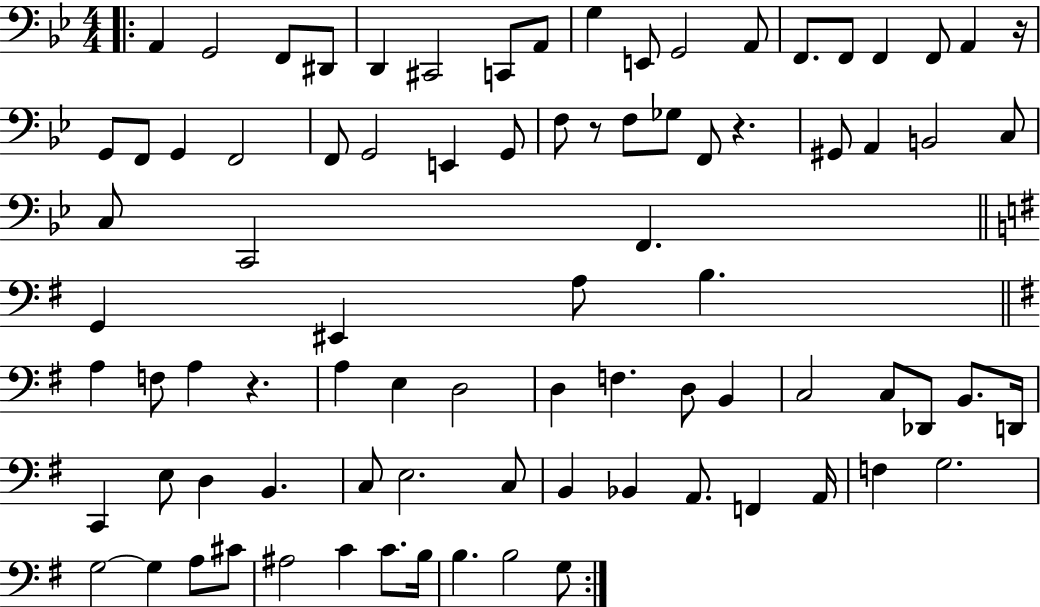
A2/q G2/h F2/e D#2/e D2/q C#2/h C2/e A2/e G3/q E2/e G2/h A2/e F2/e. F2/e F2/q F2/e A2/q R/s G2/e F2/e G2/q F2/h F2/e G2/h E2/q G2/e F3/e R/e F3/e Gb3/e F2/e R/q. G#2/e A2/q B2/h C3/e C3/e C2/h F2/q. G2/q E#2/q A3/e B3/q. A3/q F3/e A3/q R/q. A3/q E3/q D3/h D3/q F3/q. D3/e B2/q C3/h C3/e Db2/e B2/e. D2/s C2/q E3/e D3/q B2/q. C3/e E3/h. C3/e B2/q Bb2/q A2/e. F2/q A2/s F3/q G3/h. G3/h G3/q A3/e C#4/e A#3/h C4/q C4/e. B3/s B3/q. B3/h G3/e